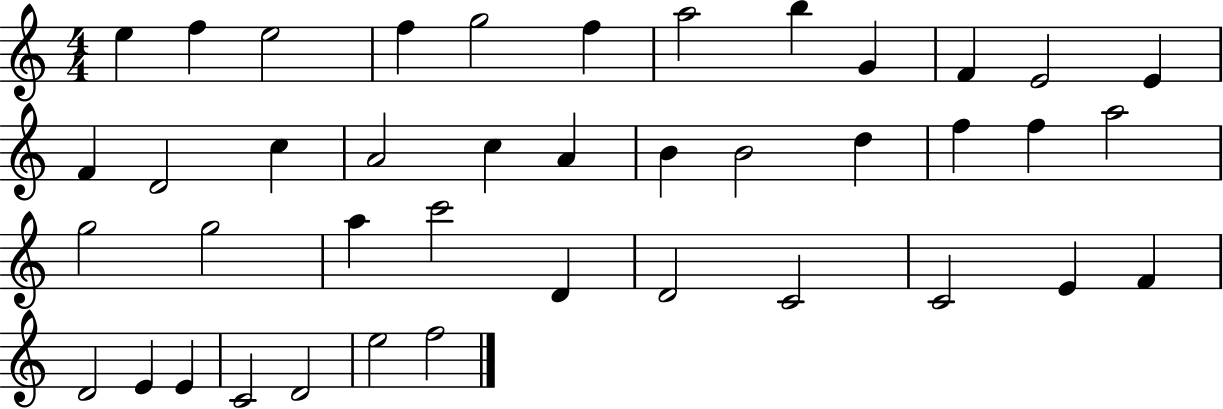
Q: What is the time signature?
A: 4/4